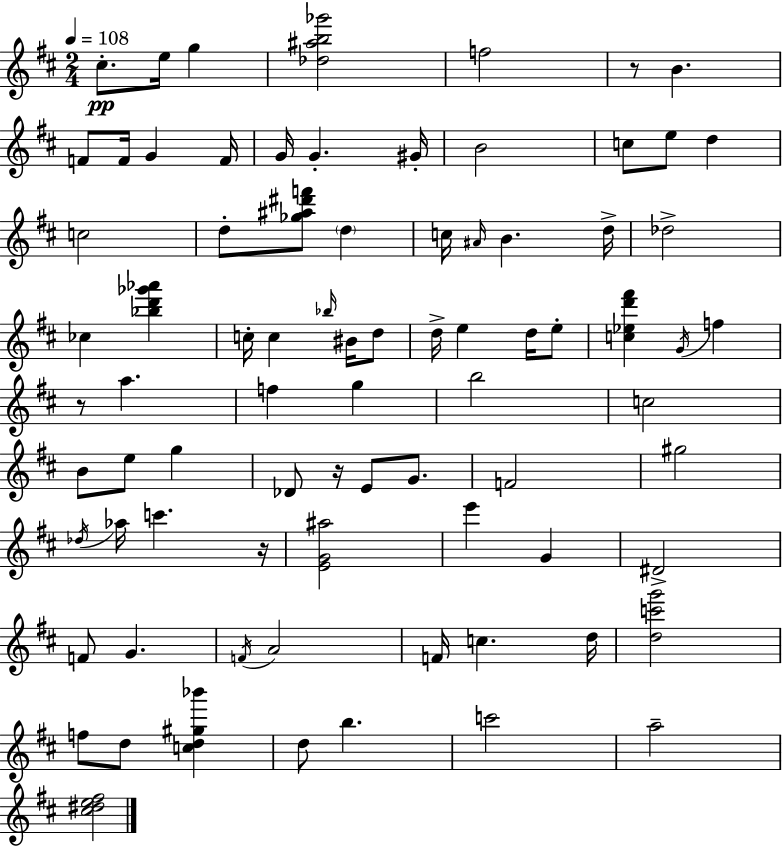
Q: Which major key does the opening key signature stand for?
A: D major